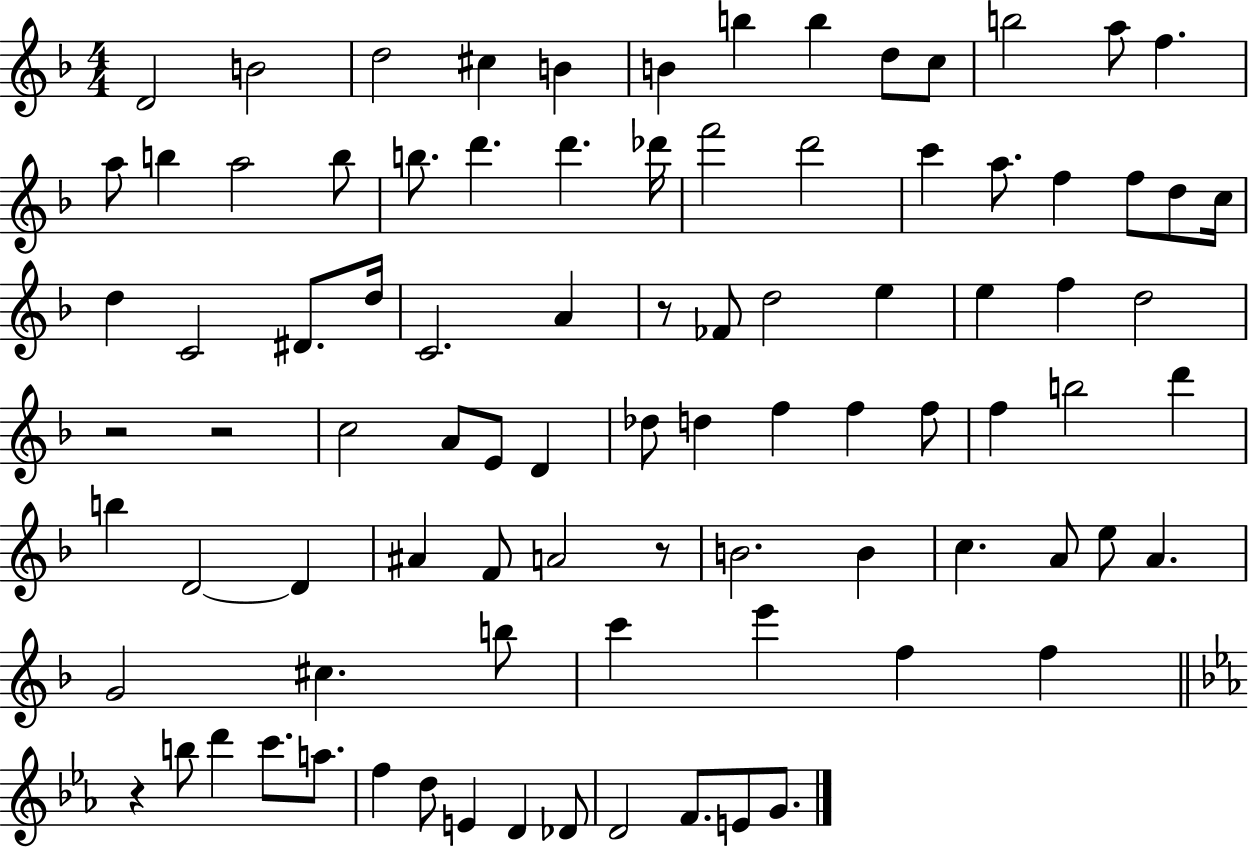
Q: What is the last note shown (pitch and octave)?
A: G4